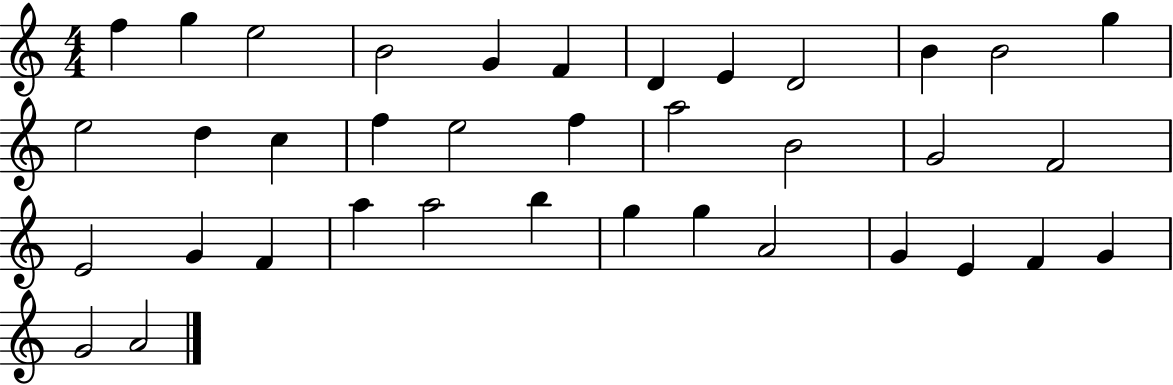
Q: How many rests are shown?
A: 0